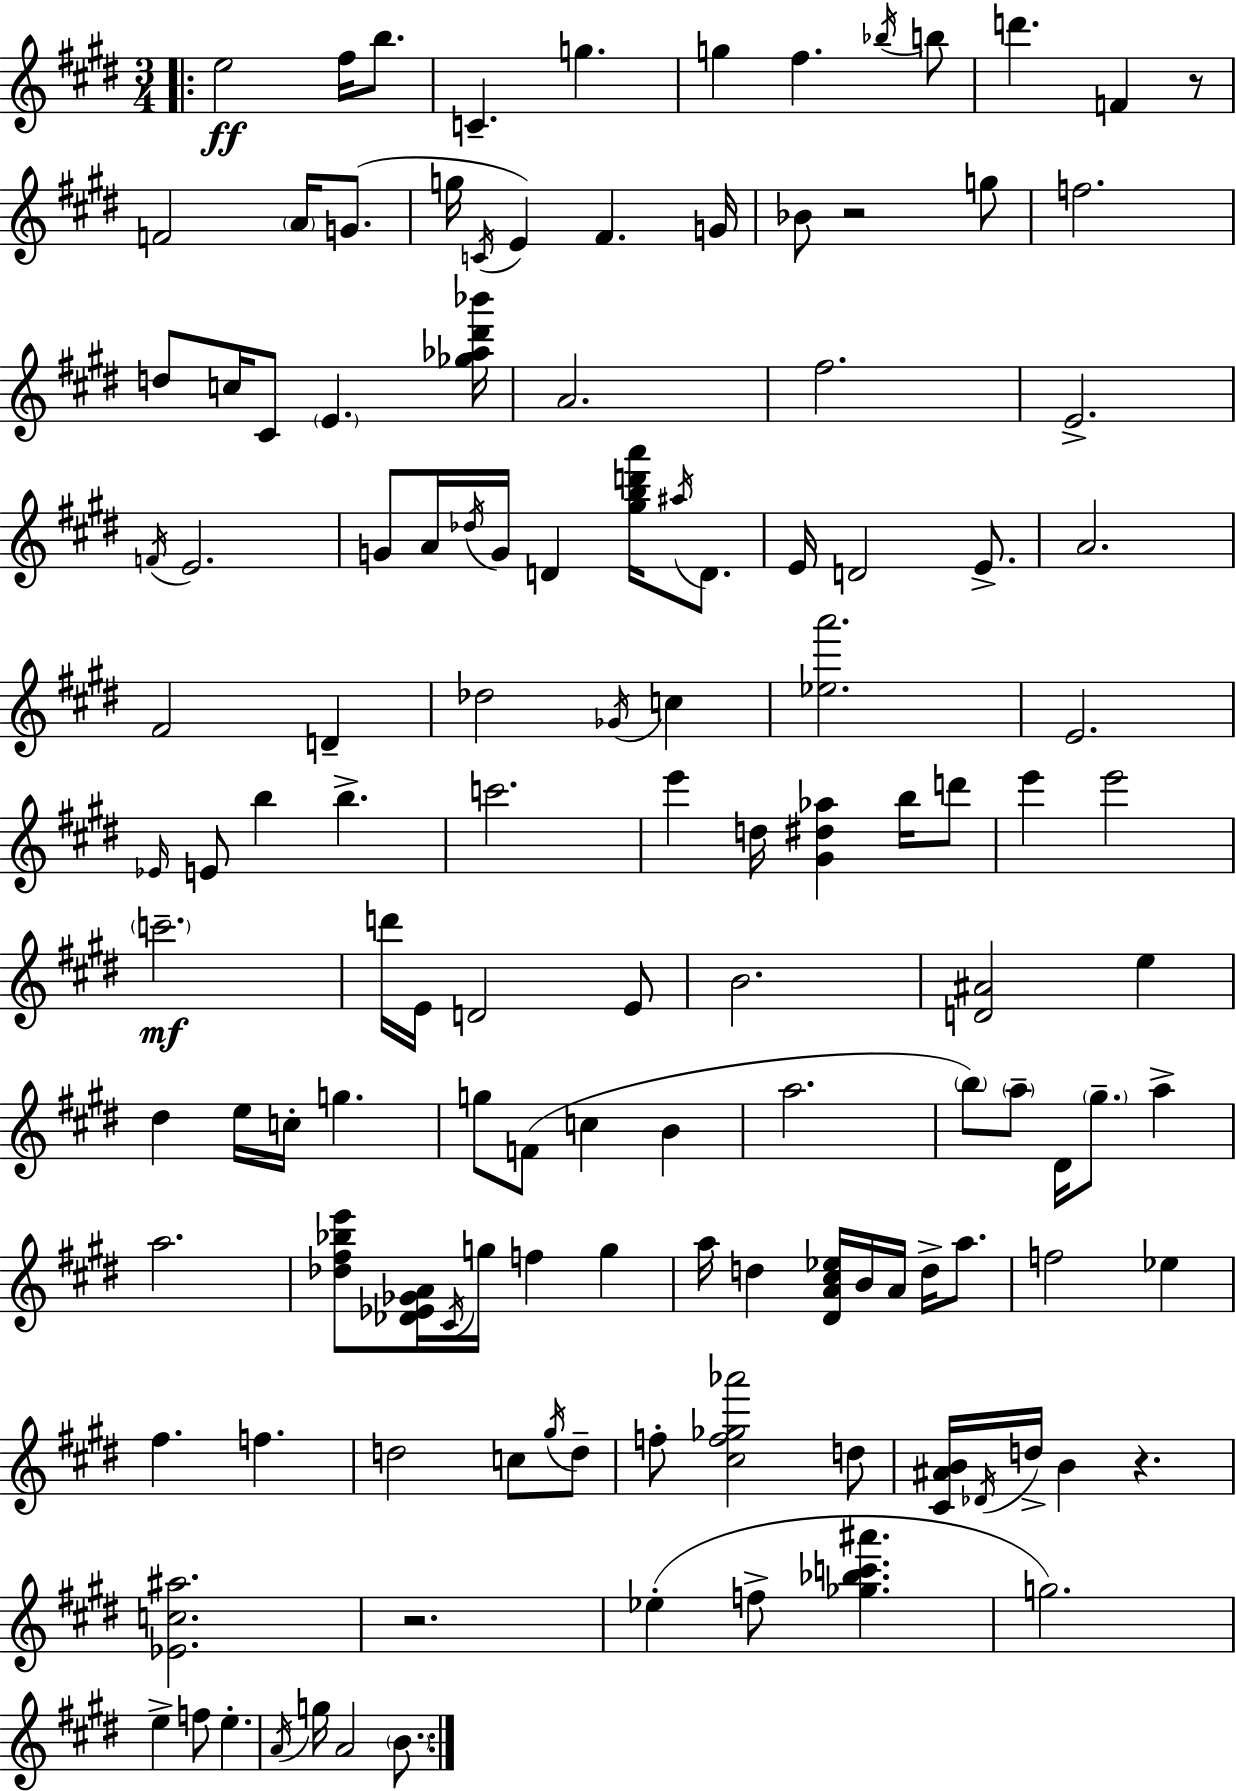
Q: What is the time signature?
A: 3/4